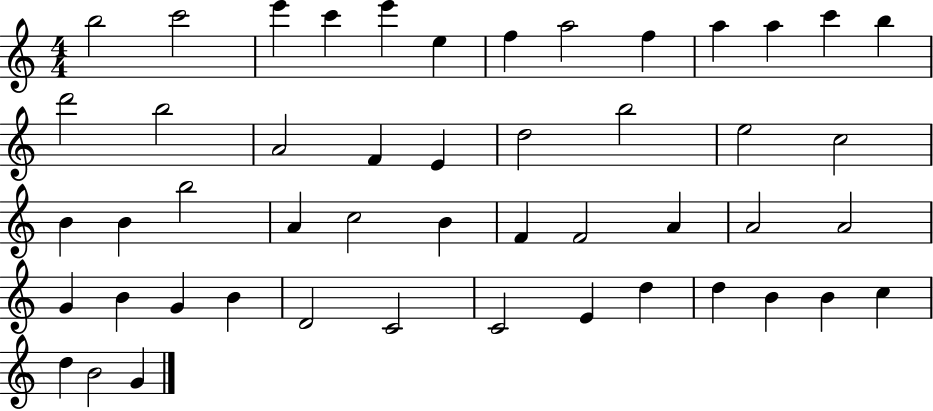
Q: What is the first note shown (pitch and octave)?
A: B5